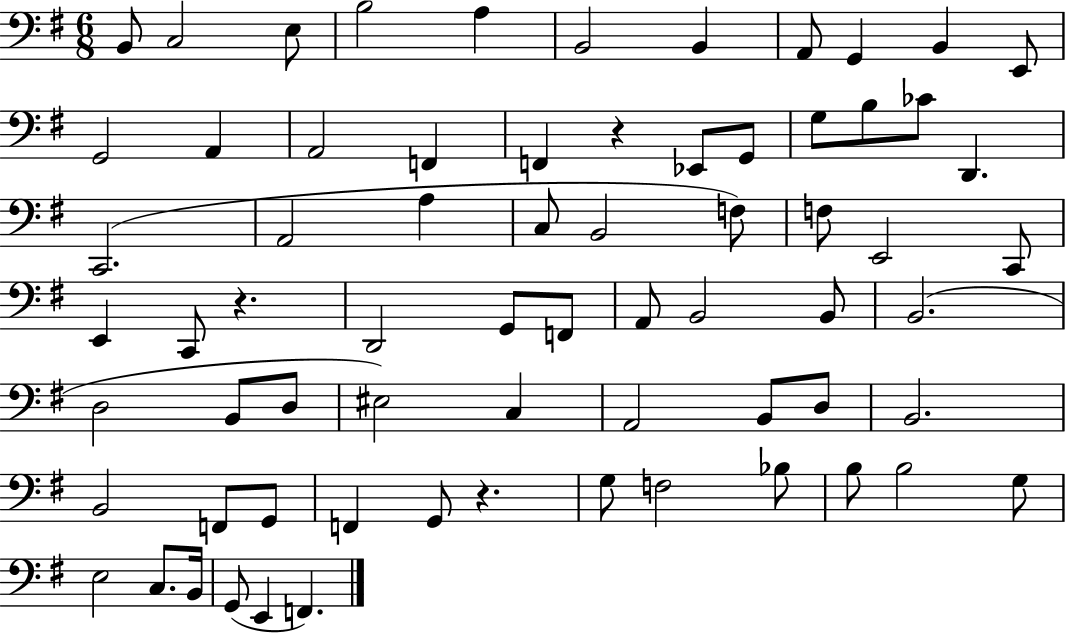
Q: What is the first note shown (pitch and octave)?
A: B2